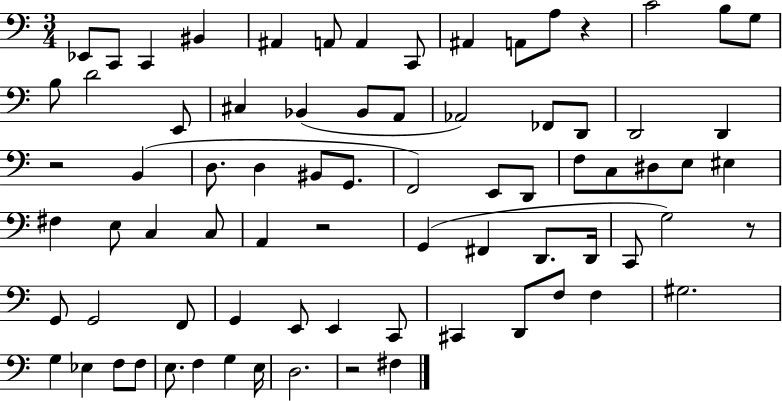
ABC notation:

X:1
T:
M:3/4
L:1/8
K:C clef=bass
_E,, C,, C,,2 ^B,,2 | ^A,,2 =A,, =A,,2 C,, | ^A,,2 =A,, =A, z2 | C4 B, G, |
B, D4 E,, | ^C,2 (_B,,2 _B,, A,, | _A,,4) _F,, D,, | D,,4 D,,2 |
z4 (B,,2 | D,3/2 D,2 ^B,, G,,3/2 | F,,4) E,, D,, | F, C, ^D, E, ^E,2 |
^F,2 E, C,2 C, | A,,2 z4 | (G,,2 ^F,,2 D,,3/2 D,,/2 | C,, G,4) z |
G,, G,,4 F,, | G,,2 E,, E,,2 C,, | ^C,,2 D,, F, F,2 | ^G,6 |
G,2 _E,2 F, F, | E,3/2 F,2 G,2 E,/2 | D,6 | z4 ^F,2 |]